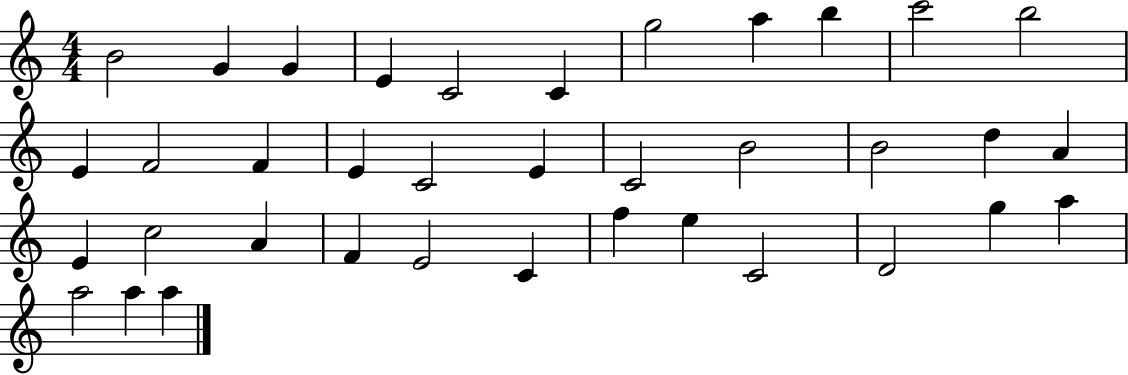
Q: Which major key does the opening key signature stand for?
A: C major